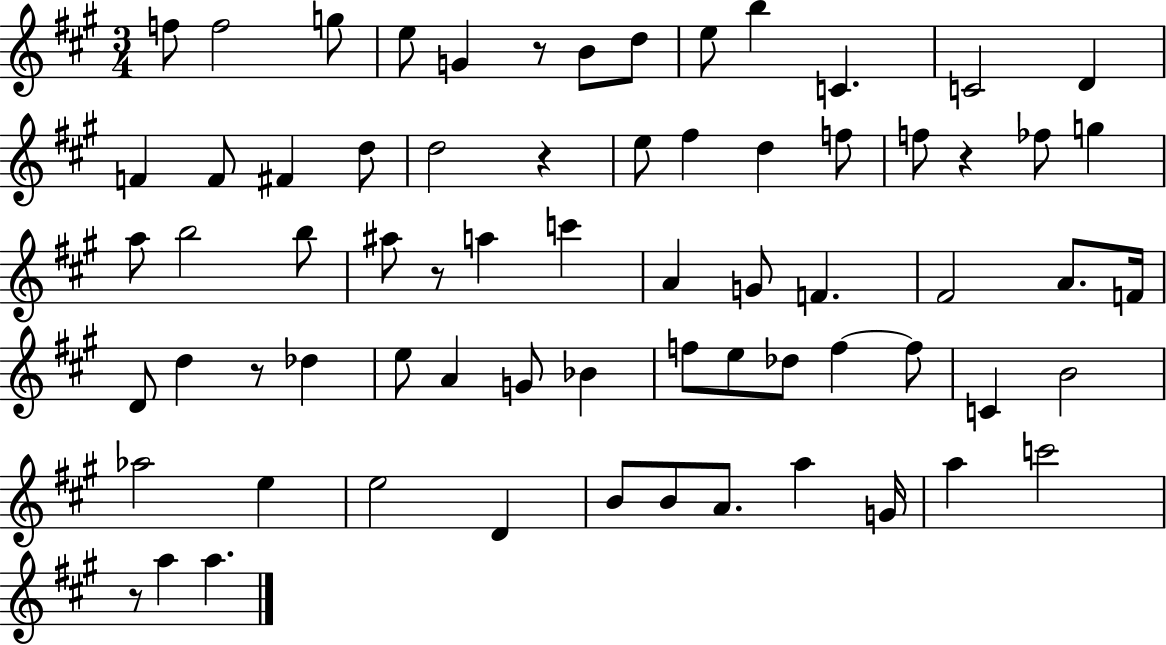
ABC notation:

X:1
T:
M:3/4
L:1/8
K:A
=f =f4 =g | e =G2 z B d | e b2 =C3 | =C4 D2 |
=F2 =F ^F2 d | d4 z2 | e f2 d2 =f | =f z2 _f =g2 |
a b4 b | ^a z =a2 =c'2 | A2 =G =F3 | F4 A3/2 =F/2 |
D d2 z _d2 | e A2 =G _B2 | =f e _d =f2- =f | =C2 B4 |
_a4 e2 | e4 D2 | B B A3/2 a2 =G/2 | a2 =c'4 |
z a2 a3 |]